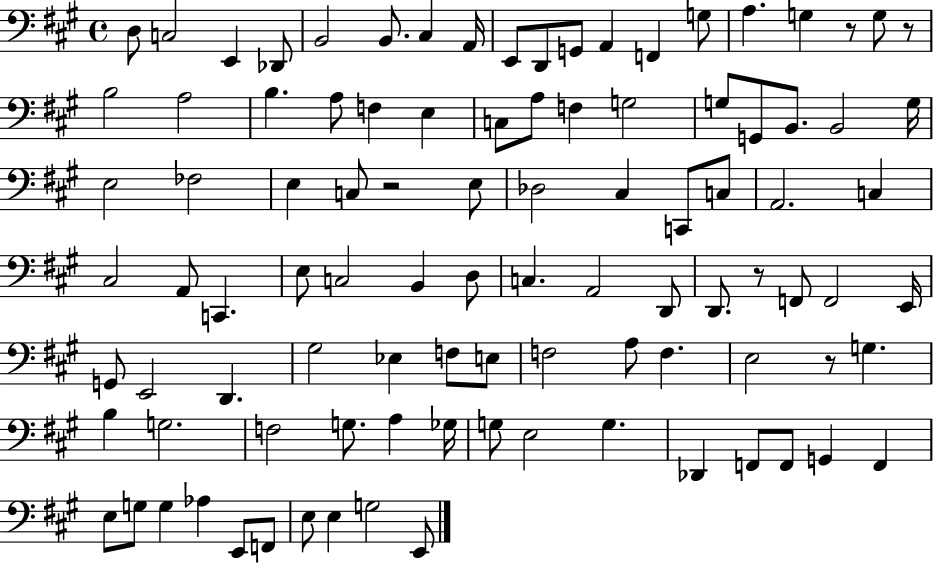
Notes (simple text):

D3/e C3/h E2/q Db2/e B2/h B2/e. C#3/q A2/s E2/e D2/e G2/e A2/q F2/q G3/e A3/q. G3/q R/e G3/e R/e B3/h A3/h B3/q. A3/e F3/q E3/q C3/e A3/e F3/q G3/h G3/e G2/e B2/e. B2/h G3/s E3/h Fb3/h E3/q C3/e R/h E3/e Db3/h C#3/q C2/e C3/e A2/h. C3/q C#3/h A2/e C2/q. E3/e C3/h B2/q D3/e C3/q. A2/h D2/e D2/e. R/e F2/e F2/h E2/s G2/e E2/h D2/q. G#3/h Eb3/q F3/e E3/e F3/h A3/e F3/q. E3/h R/e G3/q. B3/q G3/h. F3/h G3/e. A3/q Gb3/s G3/e E3/h G3/q. Db2/q F2/e F2/e G2/q F2/q E3/e G3/e G3/q Ab3/q E2/e F2/e E3/e E3/q G3/h E2/e